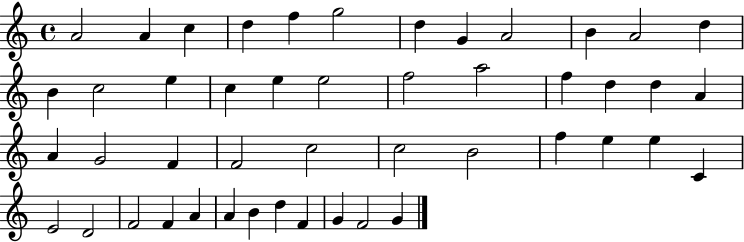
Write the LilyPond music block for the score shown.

{
  \clef treble
  \time 4/4
  \defaultTimeSignature
  \key c \major
  a'2 a'4 c''4 | d''4 f''4 g''2 | d''4 g'4 a'2 | b'4 a'2 d''4 | \break b'4 c''2 e''4 | c''4 e''4 e''2 | f''2 a''2 | f''4 d''4 d''4 a'4 | \break a'4 g'2 f'4 | f'2 c''2 | c''2 b'2 | f''4 e''4 e''4 c'4 | \break e'2 d'2 | f'2 f'4 a'4 | a'4 b'4 d''4 f'4 | g'4 f'2 g'4 | \break \bar "|."
}